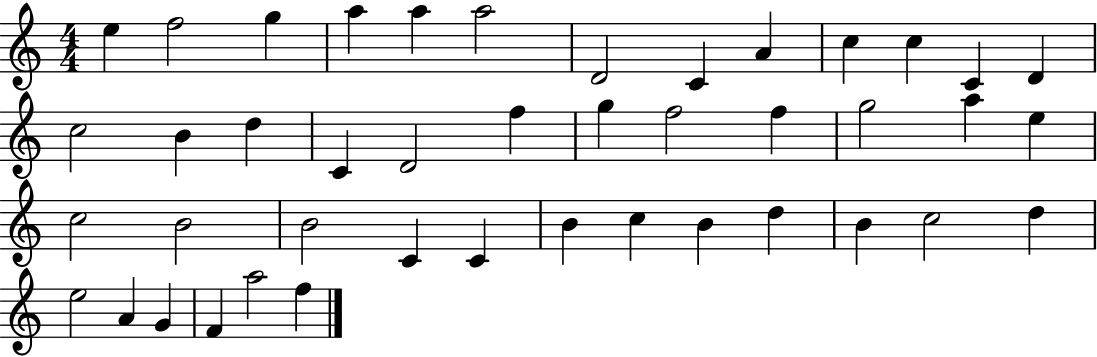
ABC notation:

X:1
T:
M:4/4
L:1/8
K:C
e2 f4 g2 | a2 a2 a4 | D4 C2 A2 | c2 c2 C2 D2 |
c4 B2 d2 | C2 D4 f2 | g2 f4 f2 | g4 a2 e2 |
c4 B4 | B4 C2 C2 | B2 c2 B2 d2 | B2 c4 d2 |
e4 A2 G2 | F2 a4 f2 |]